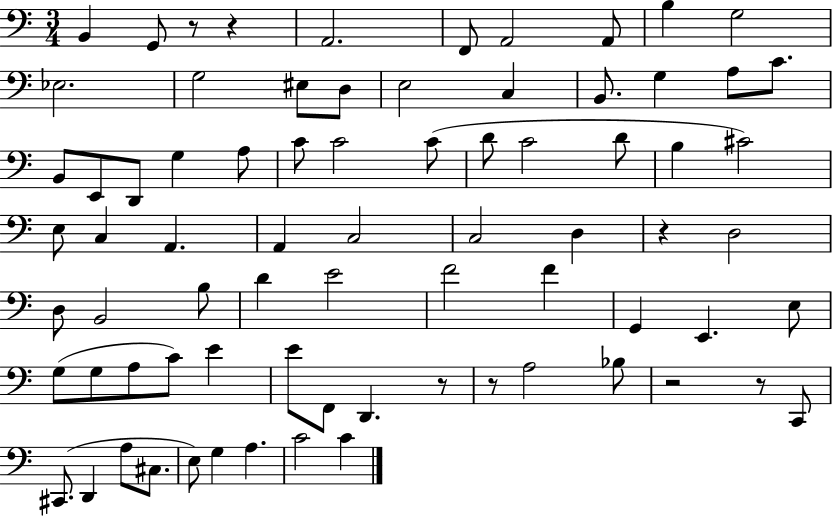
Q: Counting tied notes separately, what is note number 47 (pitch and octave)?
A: G2